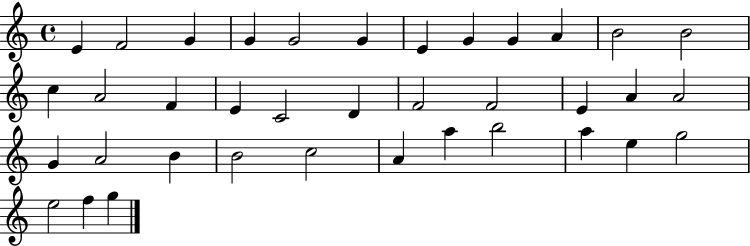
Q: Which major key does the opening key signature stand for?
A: C major